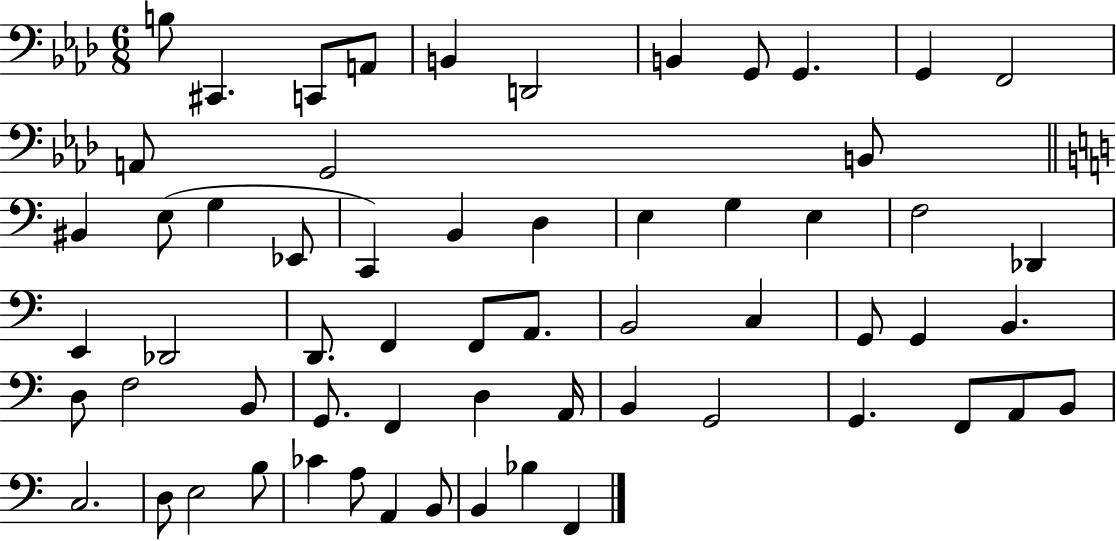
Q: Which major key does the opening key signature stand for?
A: Ab major